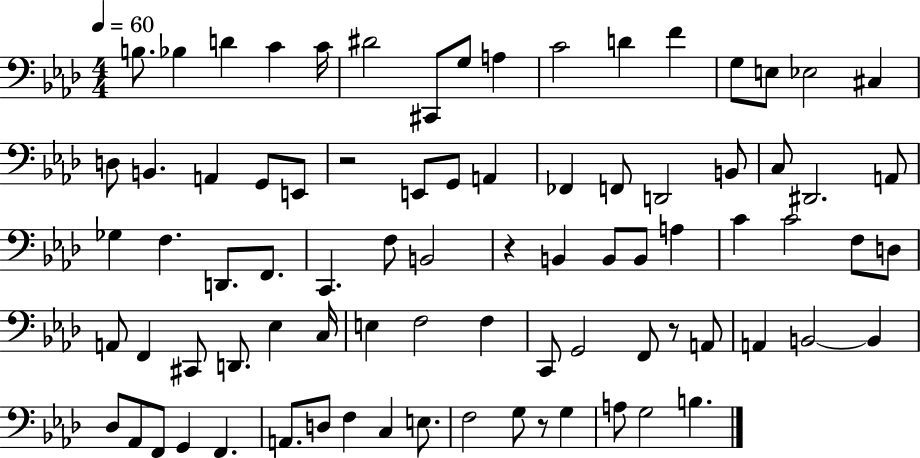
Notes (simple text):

B3/e. Bb3/q D4/q C4/q C4/s D#4/h C#2/e G3/e A3/q C4/h D4/q F4/q G3/e E3/e Eb3/h C#3/q D3/e B2/q. A2/q G2/e E2/e R/h E2/e G2/e A2/q Fb2/q F2/e D2/h B2/e C3/e D#2/h. A2/e Gb3/q F3/q. D2/e. F2/e. C2/q. F3/e B2/h R/q B2/q B2/e B2/e A3/q C4/q C4/h F3/e D3/e A2/e F2/q C#2/e D2/e. Eb3/q C3/s E3/q F3/h F3/q C2/e G2/h F2/e R/e A2/e A2/q B2/h B2/q Db3/e Ab2/e F2/e G2/q F2/q. A2/e. D3/e F3/q C3/q E3/e. F3/h G3/e R/e G3/q A3/e G3/h B3/q.